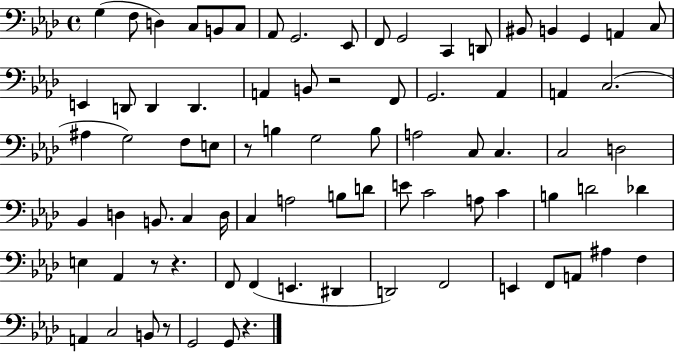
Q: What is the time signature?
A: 4/4